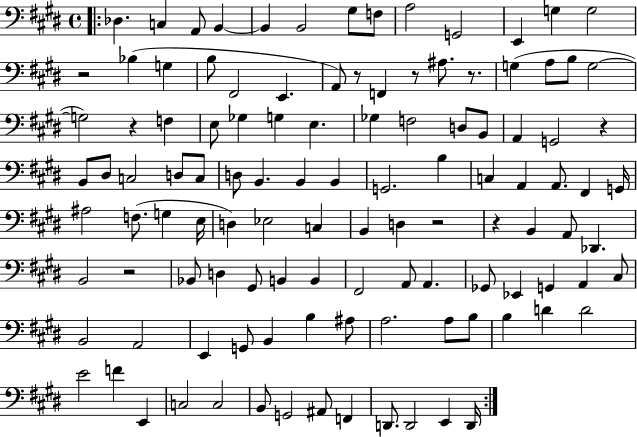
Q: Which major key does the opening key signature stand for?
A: E major